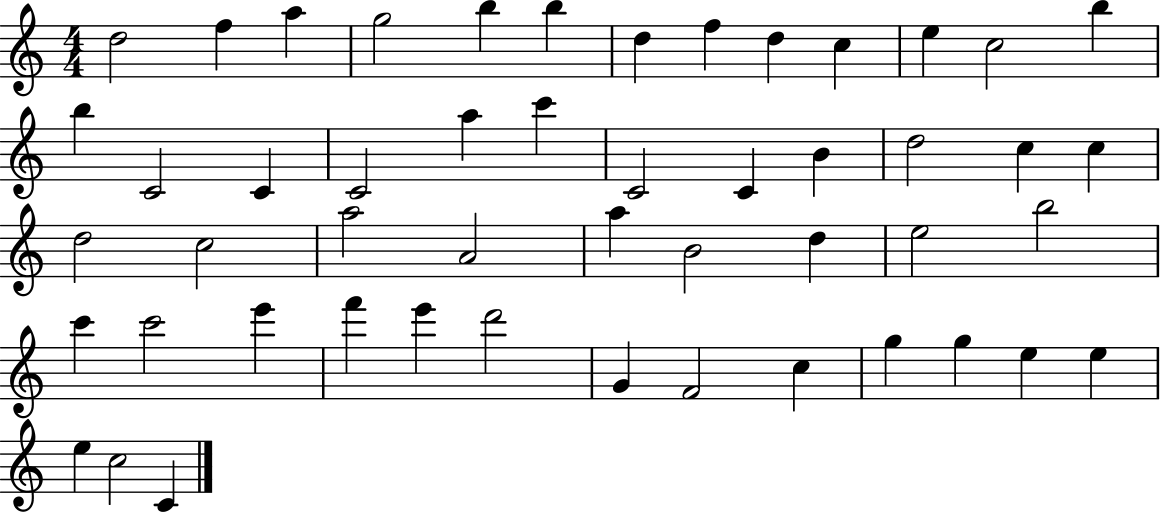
D5/h F5/q A5/q G5/h B5/q B5/q D5/q F5/q D5/q C5/q E5/q C5/h B5/q B5/q C4/h C4/q C4/h A5/q C6/q C4/h C4/q B4/q D5/h C5/q C5/q D5/h C5/h A5/h A4/h A5/q B4/h D5/q E5/h B5/h C6/q C6/h E6/q F6/q E6/q D6/h G4/q F4/h C5/q G5/q G5/q E5/q E5/q E5/q C5/h C4/q